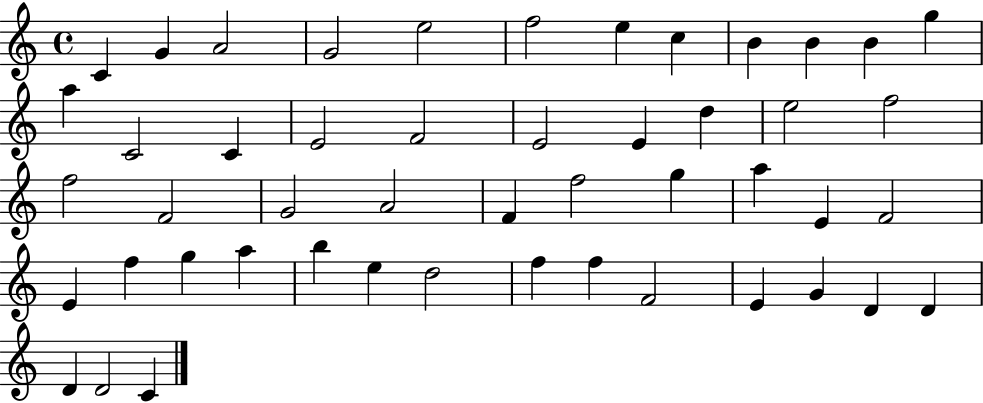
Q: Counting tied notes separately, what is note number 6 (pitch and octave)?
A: F5